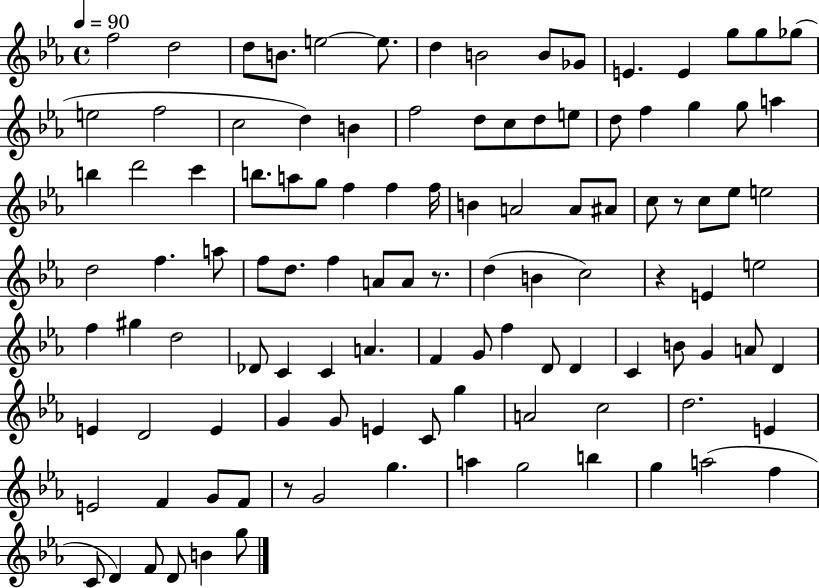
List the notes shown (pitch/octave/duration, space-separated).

F5/h D5/h D5/e B4/e. E5/h E5/e. D5/q B4/h B4/e Gb4/e E4/q. E4/q G5/e G5/e Gb5/e E5/h F5/h C5/h D5/q B4/q F5/h D5/e C5/e D5/e E5/e D5/e F5/q G5/q G5/e A5/q B5/q D6/h C6/q B5/e. A5/e G5/e F5/q F5/q F5/s B4/q A4/h A4/e A#4/e C5/e R/e C5/e Eb5/e E5/h D5/h F5/q. A5/e F5/e D5/e. F5/q A4/e A4/e R/e. D5/q B4/q C5/h R/q E4/q E5/h F5/q G#5/q D5/h Db4/e C4/q C4/q A4/q. F4/q G4/e F5/q D4/e D4/q C4/q B4/e G4/q A4/e D4/q E4/q D4/h E4/q G4/q G4/e E4/q C4/e G5/q A4/h C5/h D5/h. E4/q E4/h F4/q G4/e F4/e R/e G4/h G5/q. A5/q G5/h B5/q G5/q A5/h F5/q C4/e D4/q F4/e D4/e B4/q G5/e